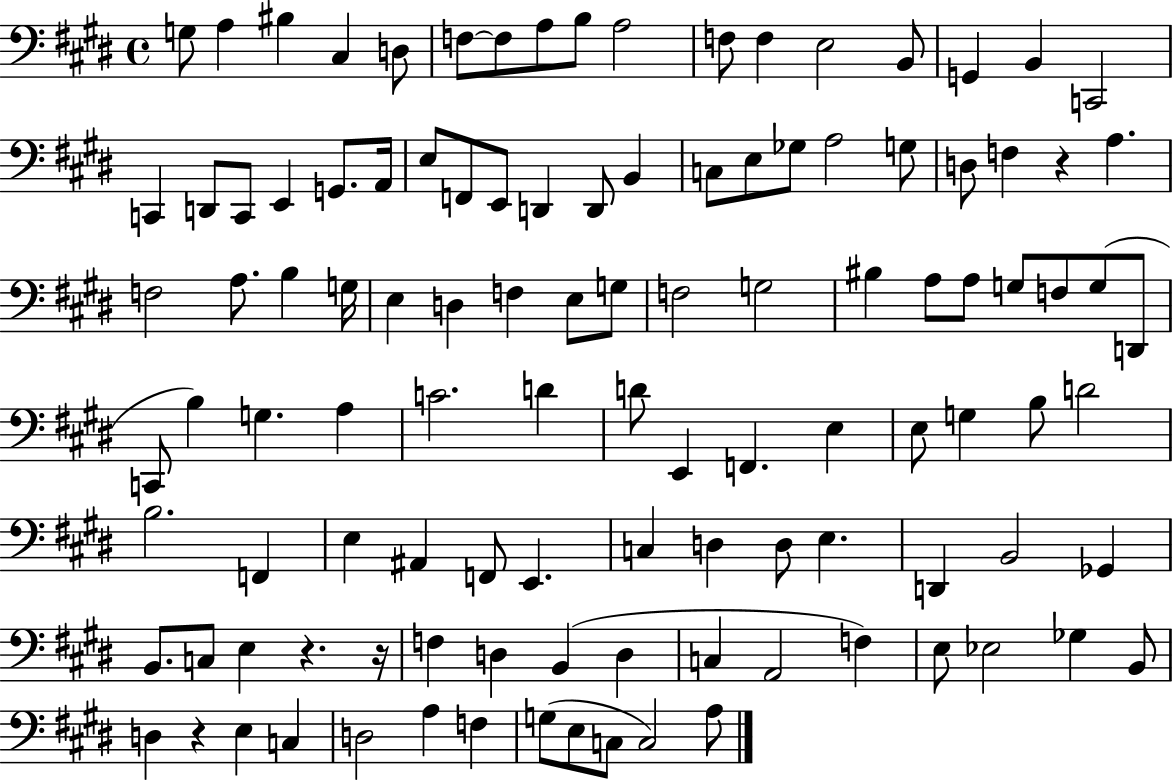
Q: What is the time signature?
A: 4/4